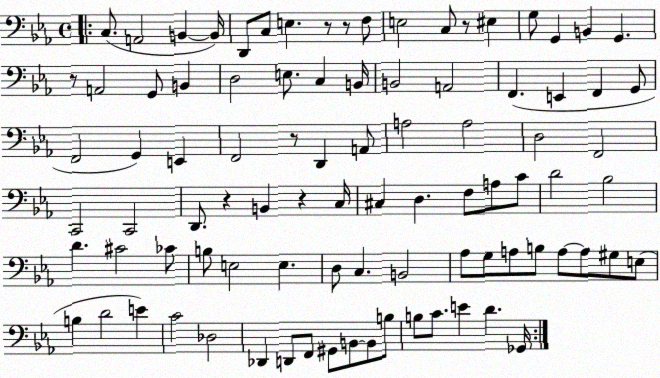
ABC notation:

X:1
T:
M:C
L:1/8
K:Eb clef=bass
|: (C,3/2 =A,,4 =B,,2- =B,,/2) | D,, C, =E,3 z z F, | =E,4 C, z ^E,2 | G, G,,2 =B,,2 G,,3 |
z =A,,4 G,, =B,,2 | D,4 =E,3/2 C,2 =B,,/2 | =B,,4 =A,,4 | (F,,3 =E,,2 F,,2 G,, |
F,,4 G,,2) =E,,2 | F,,4 z D,,2 =A,, | =A,4 =A,4 | D,4 F,,4 |
C,,4 C,,4 | D,,3/2 z2 =B,,2 z2 C,/2 | ^C,2 D,3 F, =A, =C | D4 B,4 |
D3 ^C4 _C | =B, =E,4 =E,3 | D, C,3 =B,,4 | A, G, =A, =B, =A,- =A, ^G, (=E, |
=B,2 D4 =E2) | C4 _D,4 | _D,,2 =D,, F,, ^G,, =B,,- =B,, =B, | =B, C3/2 =E2 D3 _G,,/2 :|